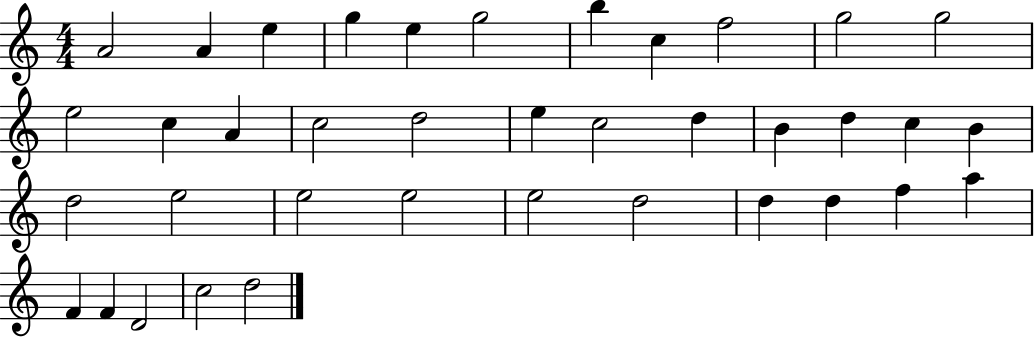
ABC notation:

X:1
T:
M:4/4
L:1/8
K:C
A4 A2 e2 | g2 e2 g4 | b2 c2 f4 | g4 g4 |
e4 c2 A2 | c4 d4 | e2 c4 d2 | B2 d2 c2 B2 |
d4 e4 | e4 e4 | e4 d4 | d2 d2 f2 a2 |
F2 F2 D4 | c4 d4 |]